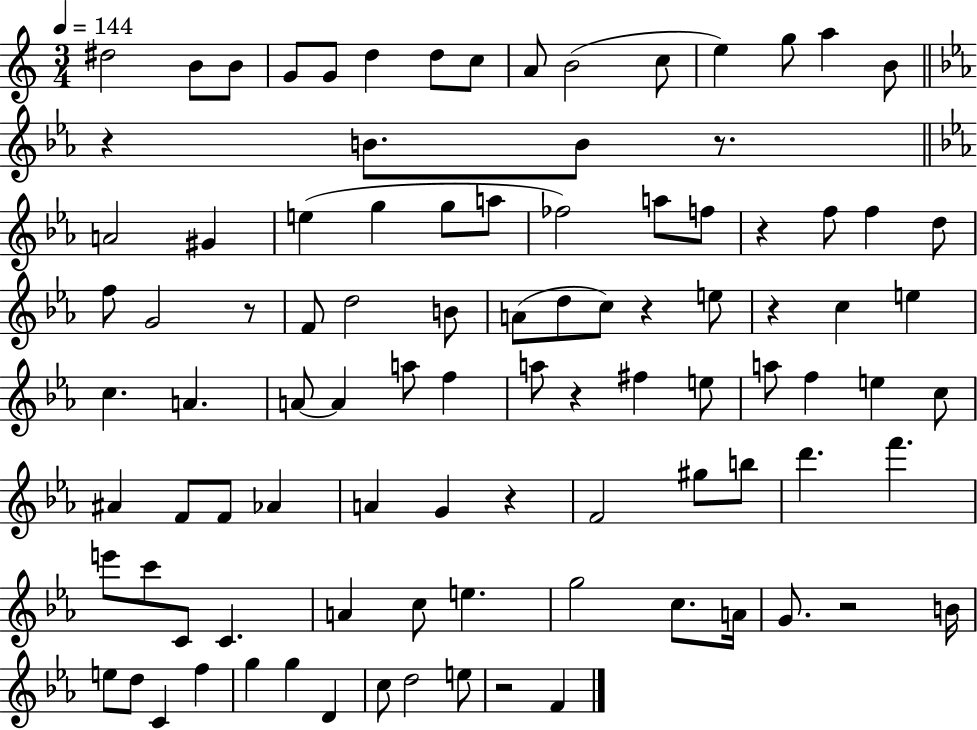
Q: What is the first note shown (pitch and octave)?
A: D#5